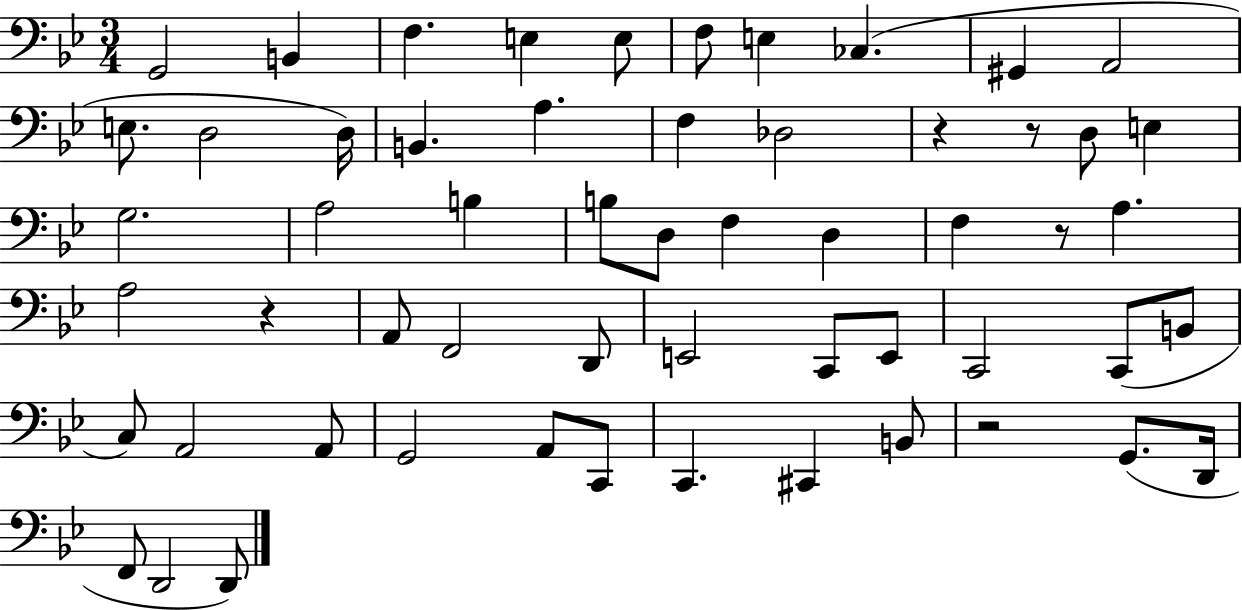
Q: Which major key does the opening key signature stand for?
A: Bb major